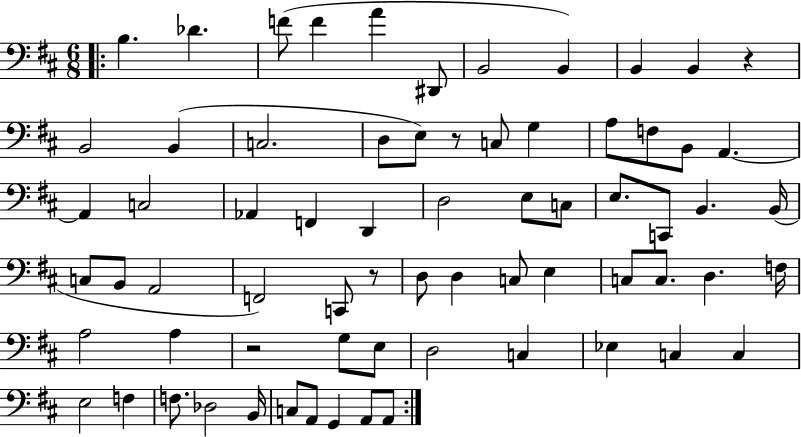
{
  \clef bass
  \numericTimeSignature
  \time 6/8
  \key d \major
  \repeat volta 2 { \bar ".|:" b4. des'4. | f'8( f'4 a'4 dis,8 | b,2 b,4) | b,4 b,4 r4 | \break b,2 b,4( | c2. | d8 e8) r8 c8 g4 | a8 f8 b,8 a,4.~ | \break a,4 c2 | aes,4 f,4 d,4 | d2 e8 c8 | e8. c,8 b,4. b,16( | \break c8 b,8 a,2 | f,2) c,8 r8 | d8 d4 c8 e4 | c8 c8. d4. f16 | \break a2 a4 | r2 g8 e8 | d2 c4 | ees4 c4 c4 | \break e2 f4 | f8. des2 b,16 | c8 a,8 g,4 a,8 a,8 | }
}